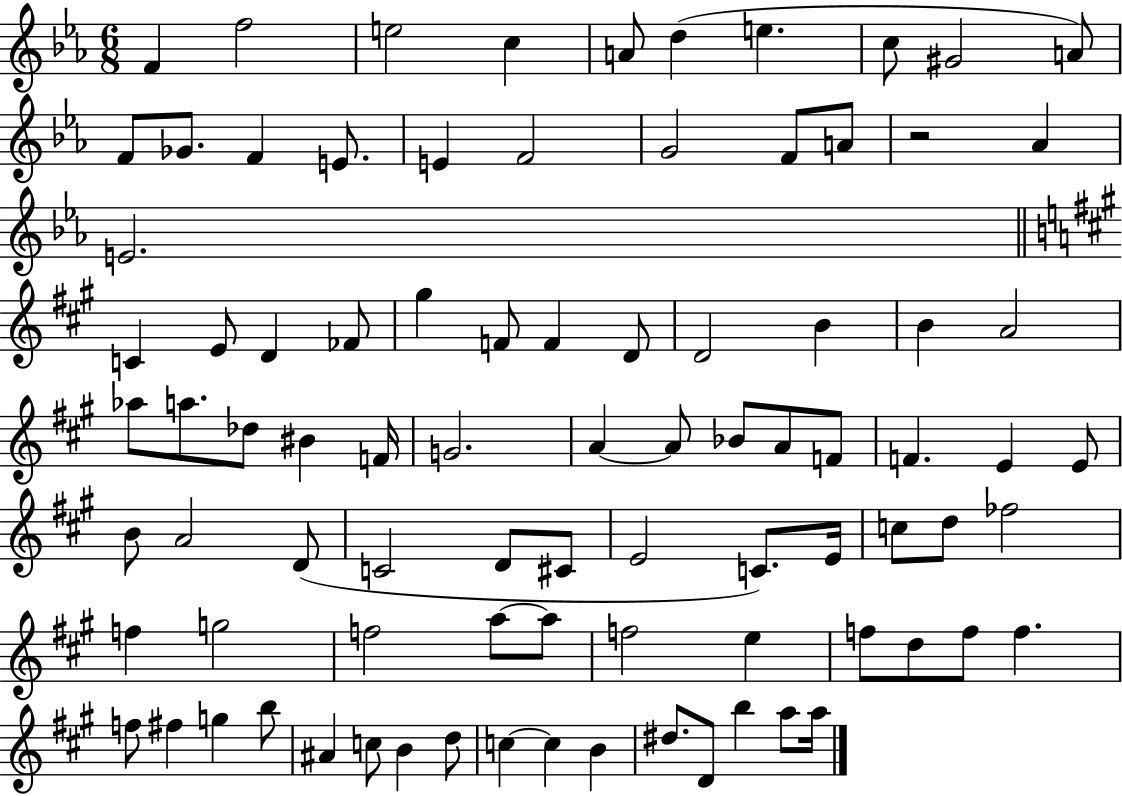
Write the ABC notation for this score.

X:1
T:
M:6/8
L:1/8
K:Eb
F2 f4 | =e4 c2 | =A (d2 =e3 | c ^G4 =A) |
F _G3/2 F2 =E3/2 | =E2 F4 | G4 F =A | z4 A2 |
=E6 ||
K:A
=C2 E D2 _F | g2 =F =F2 D | D4 B2 | B2 A4 |
_a =a3/2 _d ^B2 =F/2 | =G6 | A2- A _B A =F | =F3 E2 E |
B A4 (D | =C4 D ^C | E4 =C3/2) E/2 | =c d _f4 |
=f2 =g4 | =f4 a- a | =f4 e2 | =f d =f =f3 |
=f ^f2 =g2 b | ^A2 =c B2 d | =c2- =c2 B2 | ^d3/2 =D b2 a a/2 |]